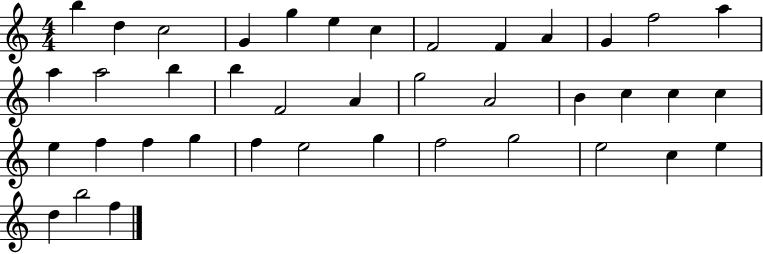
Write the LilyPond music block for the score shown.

{
  \clef treble
  \numericTimeSignature
  \time 4/4
  \key c \major
  b''4 d''4 c''2 | g'4 g''4 e''4 c''4 | f'2 f'4 a'4 | g'4 f''2 a''4 | \break a''4 a''2 b''4 | b''4 f'2 a'4 | g''2 a'2 | b'4 c''4 c''4 c''4 | \break e''4 f''4 f''4 g''4 | f''4 e''2 g''4 | f''2 g''2 | e''2 c''4 e''4 | \break d''4 b''2 f''4 | \bar "|."
}